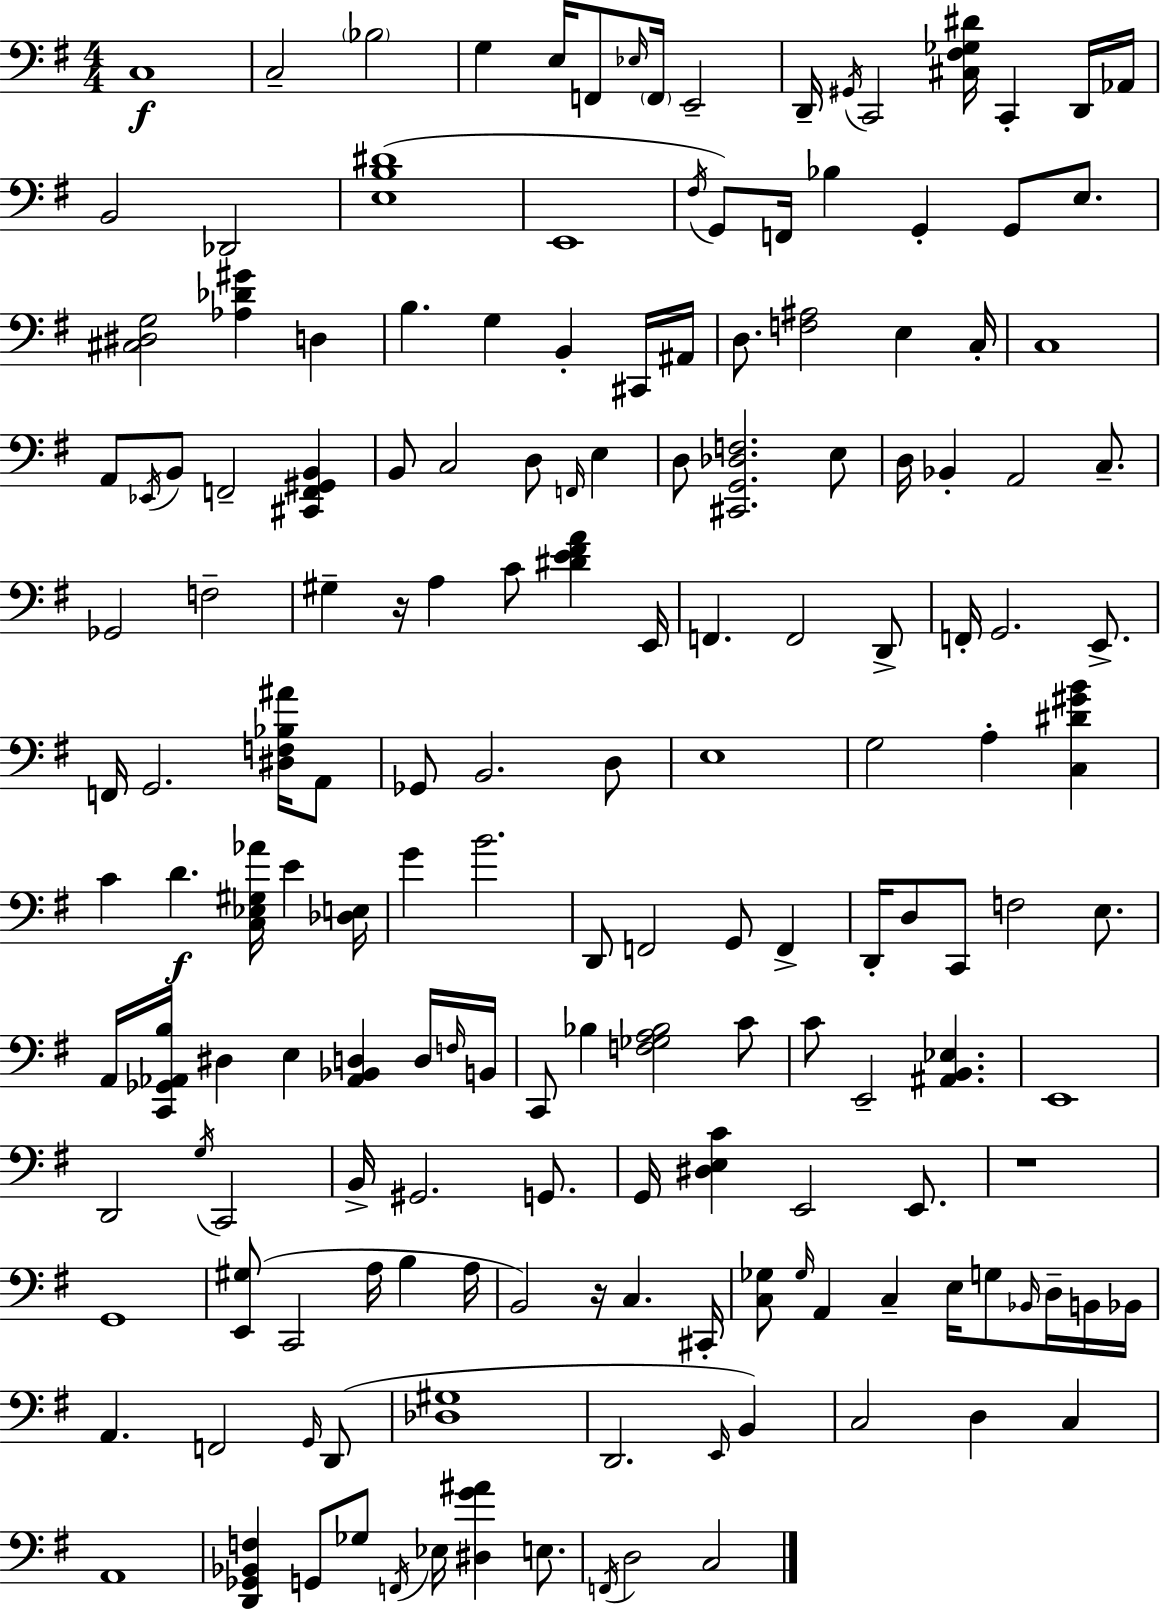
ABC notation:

X:1
T:
M:4/4
L:1/8
K:G clef=bass
!f!C,8 | !tenuto!C,4 _B,4 | G,2 E,/2 =F,, {_E,/2} =F,,/2 !tenuto!=E,,4 | !tenuto!D,,/2 {/^G,,/2} C,,4 [^C,F,_G,^D]/2 .=C,,2 =D,,/2 _A,,/2 |
B,,4 _D,,4 | ([E,B,^D]8 | E,,8 | {/F,/2} G,,) =F,,/2 _B,2 .G,,2 G,, E,3/2 |
[^C,^D,G,]4 [_A,_D^G]2 =D,2 | B,3 G,2 .B,,2 ^C,,/2 ^A,,/2 | D,3/2 [=F,^A,]4 E,2 .C,/2 | C,8 |
A,, {/_E,,/2} B,, !tenuto!=F,,4 [^C,,=F,,^G,,B,,]2 | B,, C,4 D, {=F,,/2} E,2 | D, [^C,,G,,_D,=F,]6 E, | D,/2 ._B,,2 A,,4 !tenuto!C,3/2 |
_G,,4 !tenuto!=F,4 | !tenuto!^G,2 z/2 A,2 C [^DEFA]2 E,,/2 | =F,,3 =F,,4 !accent!D,, | .=F,,/2 G,,6 !accent!E,,3/2 |
=F,,/2 G,,6 [^D,=F,_B,^A]/2 =A,, | _G,, B,,6 D, | E,8 | G,4 .A,2 [C,^D^GB]2 |
C2 !f!D3 [C,_E,^G,_A]/2 =E2 [_D,=E,]/2 | G2 B6 | D,, =F,,4 G,, !accent!=F,,2 | .D,,/2 D, C,, =F,4 E,3/2 |
A,,/2 [C,,_G,,_A,,B,]/2 ^D,2 E,2 [_A,,_B,,=D,]2 =D,/2 {=F,/2} =B,,/2 | C,, _B,2 [=F,_G,A,_B,]4 C | C !tenuto!E,,4 [^A,,B,,_E,]3 | E,,8 |
D,,4 {/G,/2} C,,4 | !accent!B,,/2 ^G,,6 =G,,3/2 | G,,/2 [^D,E,C]2 E,,4 E,,3/2 | z8 |
G,,8 | ([E,,^G,] C,,4 A,/2 B,2 A,/2 | B,,4) z/2 C,3 .^C,,/2 | [C,_G,] {_G,/2} A,,2 !tenuto!C,2 E,/2 =G, {_B,,/2} !tenuto!D,/2 =B,,/2 _B,,/2 |
A,,3 =F,,4 {G,,/2} (D,, | [_D,^G,]8 | D,,6 {E,,/2} B,,2) | C,4 D,2 C,2 |
A,,8 | [D,,_G,,_B,,=F,]2 =G,, _G, {/=F,,/2} _E,/2 [^D,=G^A]2 =E,3/2 | {/=F,,/2} D,4 C,4 |]